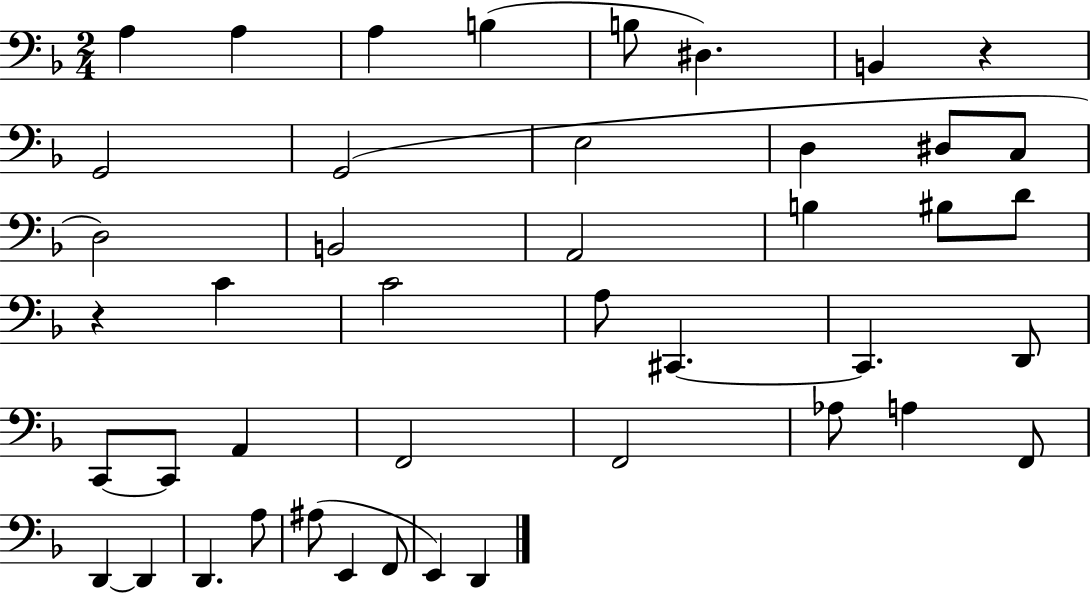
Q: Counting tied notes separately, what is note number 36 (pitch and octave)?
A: D2